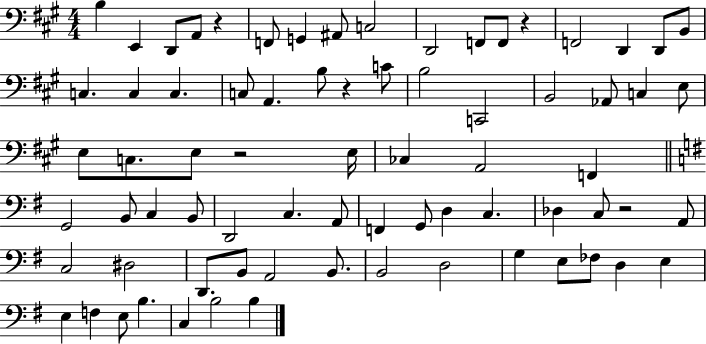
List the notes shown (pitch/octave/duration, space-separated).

B3/q E2/q D2/e A2/e R/q F2/e G2/q A#2/e C3/h D2/h F2/e F2/e R/q F2/h D2/q D2/e B2/e C3/q. C3/q C3/q. C3/e A2/q. B3/e R/q C4/e B3/h C2/h B2/h Ab2/e C3/q E3/e E3/e C3/e. E3/e R/h E3/s Cb3/q A2/h F2/q G2/h B2/e C3/q B2/e D2/h C3/q. A2/e F2/q G2/e D3/q C3/q. Db3/q C3/e R/h A2/e C3/h D#3/h D2/e. B2/e A2/h B2/e. B2/h D3/h G3/q E3/e Fb3/e D3/q E3/q E3/q F3/q E3/e B3/q. C3/q B3/h B3/q